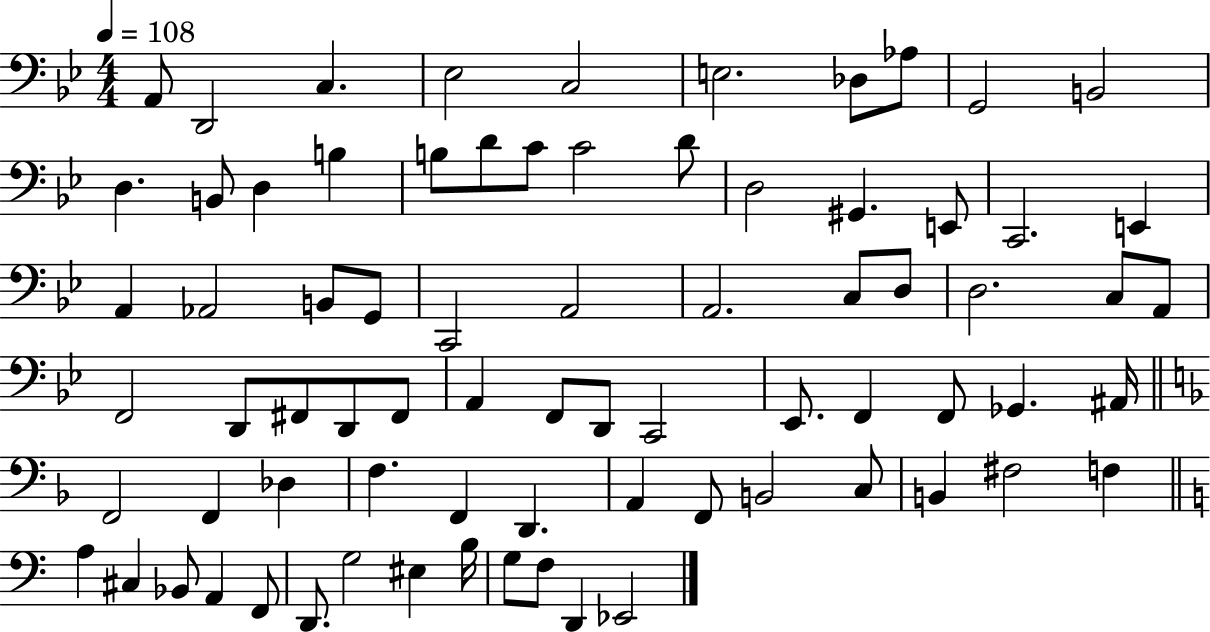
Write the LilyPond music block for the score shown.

{
  \clef bass
  \numericTimeSignature
  \time 4/4
  \key bes \major
  \tempo 4 = 108
  a,8 d,2 c4. | ees2 c2 | e2. des8 aes8 | g,2 b,2 | \break d4. b,8 d4 b4 | b8 d'8 c'8 c'2 d'8 | d2 gis,4. e,8 | c,2. e,4 | \break a,4 aes,2 b,8 g,8 | c,2 a,2 | a,2. c8 d8 | d2. c8 a,8 | \break f,2 d,8 fis,8 d,8 fis,8 | a,4 f,8 d,8 c,2 | ees,8. f,4 f,8 ges,4. ais,16 | \bar "||" \break \key f \major f,2 f,4 des4 | f4. f,4 d,4. | a,4 f,8 b,2 c8 | b,4 fis2 f4 | \break \bar "||" \break \key c \major a4 cis4 bes,8 a,4 f,8 | d,8. g2 eis4 b16 | g8 f8 d,4 ees,2 | \bar "|."
}